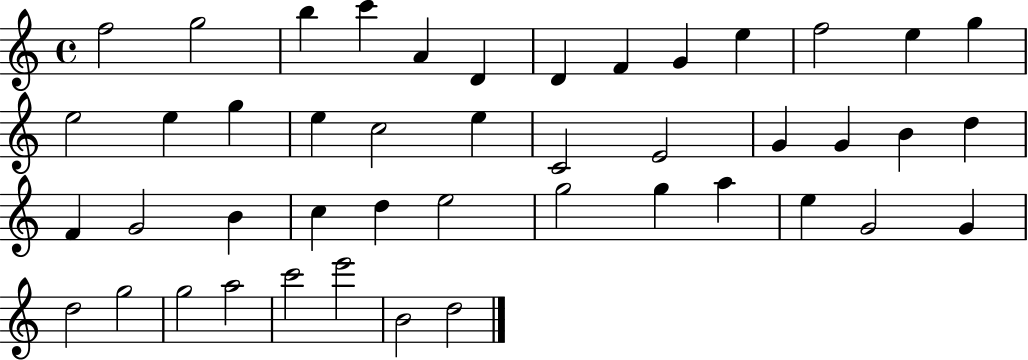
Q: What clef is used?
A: treble